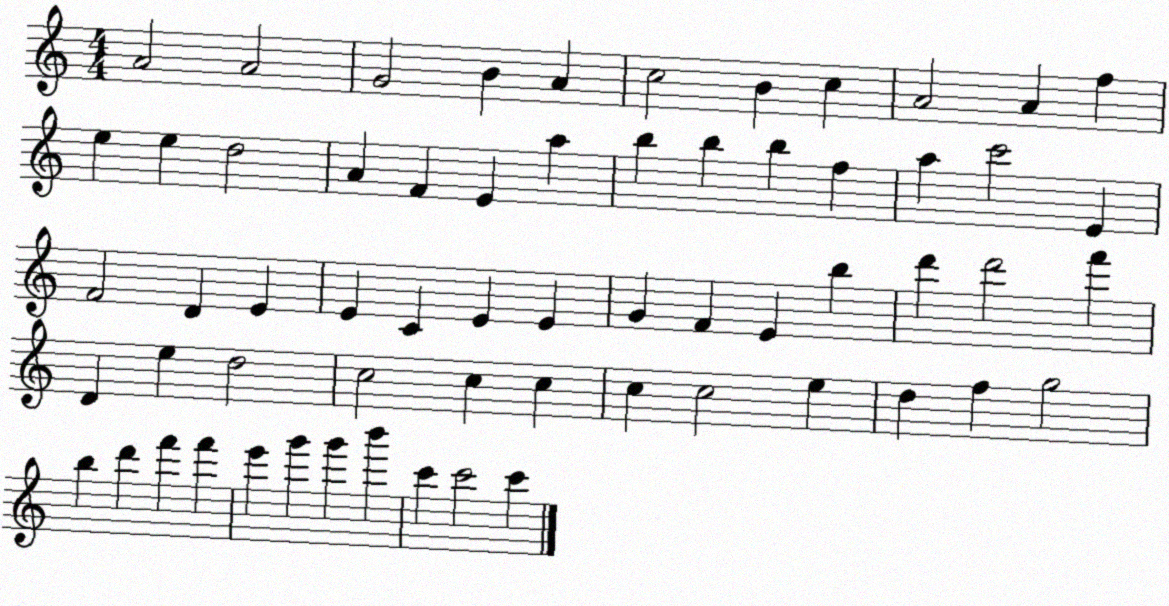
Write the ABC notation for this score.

X:1
T:
M:4/4
L:1/8
K:C
A4 A4 | G4 B2 A2 | c4 B2 c2 | A4 A2 f2 |
e2 e2 d4 | A2 F2 E2 a2 | b2 b2 b2 f2 | a2 c'4 E2 |
F4 D2 E2 | E2 C2 E2 E2 | G2 F2 E2 b2 | d'2 d'4 f'2 |
D2 e2 d4 | c4 c2 c2 | c2 c4 e2 | d2 f2 g4 |
b2 d'2 f'2 f'2 | e'2 g'2 g'2 b'2 | c'2 c'4 c'2 |]